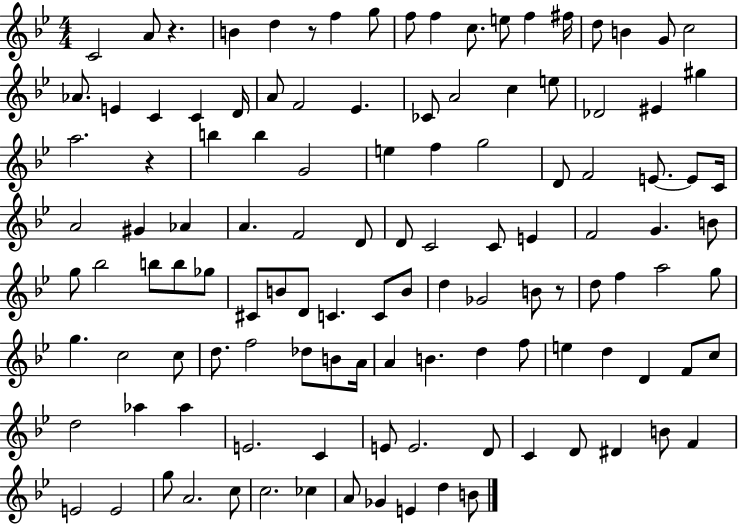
C4/h A4/e R/q. B4/q D5/q R/e F5/q G5/e F5/e F5/q C5/e. E5/e F5/q F#5/s D5/e B4/q G4/e C5/h Ab4/e. E4/q C4/q C4/q D4/s A4/e F4/h Eb4/q. Cb4/e A4/h C5/q E5/e Db4/h E#4/q G#5/q A5/h. R/q B5/q B5/q G4/h E5/q F5/q G5/h D4/e F4/h E4/e. E4/e C4/s A4/h G#4/q Ab4/q A4/q. F4/h D4/e D4/e C4/h C4/e E4/q F4/h G4/q. B4/e G5/e Bb5/h B5/e B5/e Gb5/e C#4/e B4/e D4/e C4/q. C4/e B4/e D5/q Gb4/h B4/e R/e D5/e F5/q A5/h G5/e G5/q. C5/h C5/e D5/e. F5/h Db5/e B4/e A4/s A4/q B4/q. D5/q F5/e E5/q D5/q D4/q F4/e C5/e D5/h Ab5/q Ab5/q E4/h. C4/q E4/e E4/h. D4/e C4/q D4/e D#4/q B4/e F4/q E4/h E4/h G5/e A4/h. C5/e C5/h. Cb5/q A4/e Gb4/q E4/q D5/q B4/e